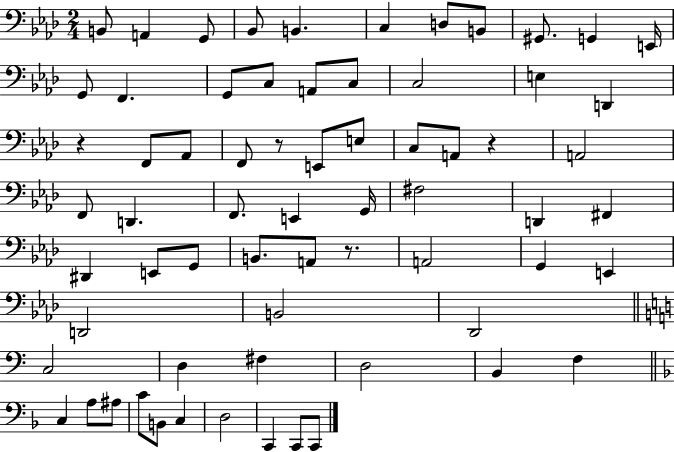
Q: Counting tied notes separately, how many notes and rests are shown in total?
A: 67